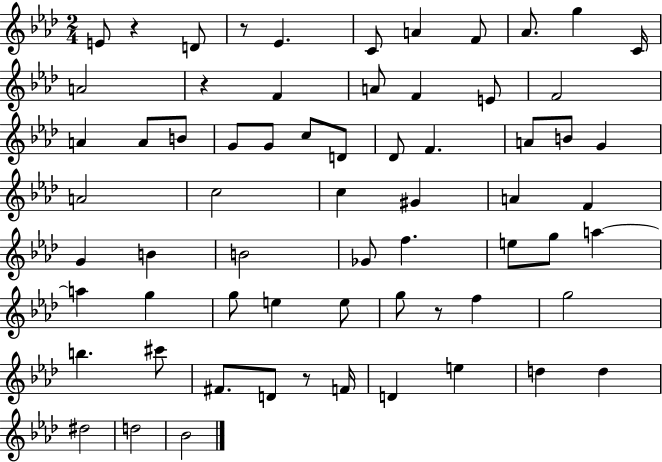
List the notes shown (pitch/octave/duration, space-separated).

E4/e R/q D4/e R/e Eb4/q. C4/e A4/q F4/e Ab4/e. G5/q C4/s A4/h R/q F4/q A4/e F4/q E4/e F4/h A4/q A4/e B4/e G4/e G4/e C5/e D4/e Db4/e F4/q. A4/e B4/e G4/q A4/h C5/h C5/q G#4/q A4/q F4/q G4/q B4/q B4/h Gb4/e F5/q. E5/e G5/e A5/q A5/q G5/q G5/e E5/q E5/e G5/e R/e F5/q G5/h B5/q. C#6/e F#4/e. D4/e R/e F4/s D4/q E5/q D5/q D5/q D#5/h D5/h Bb4/h